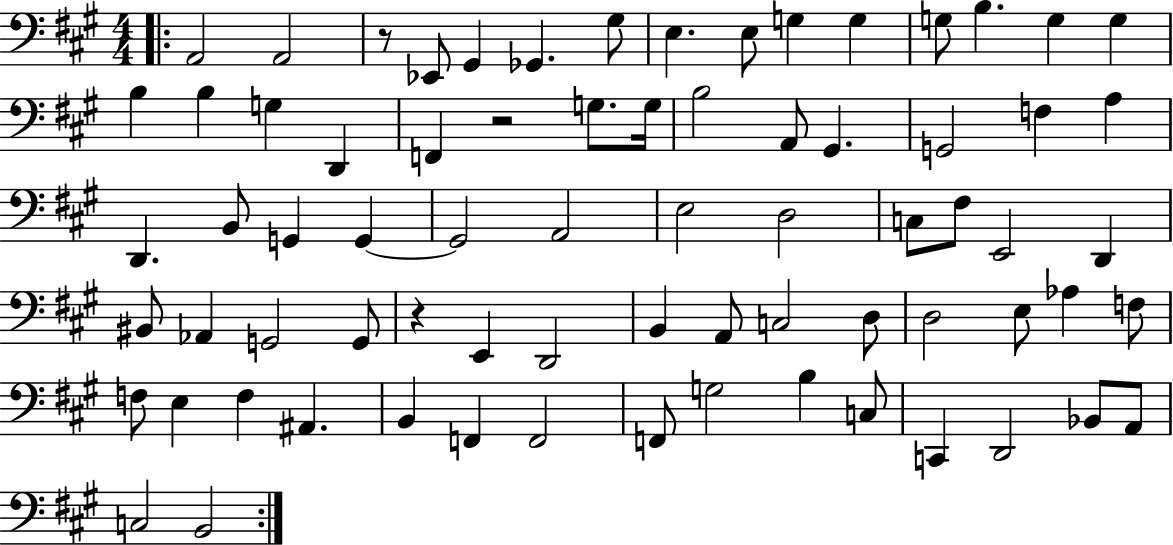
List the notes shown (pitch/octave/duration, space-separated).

A2/h A2/h R/e Eb2/e G#2/q Gb2/q. G#3/e E3/q. E3/e G3/q G3/q G3/e B3/q. G3/q G3/q B3/q B3/q G3/q D2/q F2/q R/h G3/e. G3/s B3/h A2/e G#2/q. G2/h F3/q A3/q D2/q. B2/e G2/q G2/q G2/h A2/h E3/h D3/h C3/e F#3/e E2/h D2/q B#2/e Ab2/q G2/h G2/e R/q E2/q D2/h B2/q A2/e C3/h D3/e D3/h E3/e Ab3/q F3/e F3/e E3/q F3/q A#2/q. B2/q F2/q F2/h F2/e G3/h B3/q C3/e C2/q D2/h Bb2/e A2/e C3/h B2/h